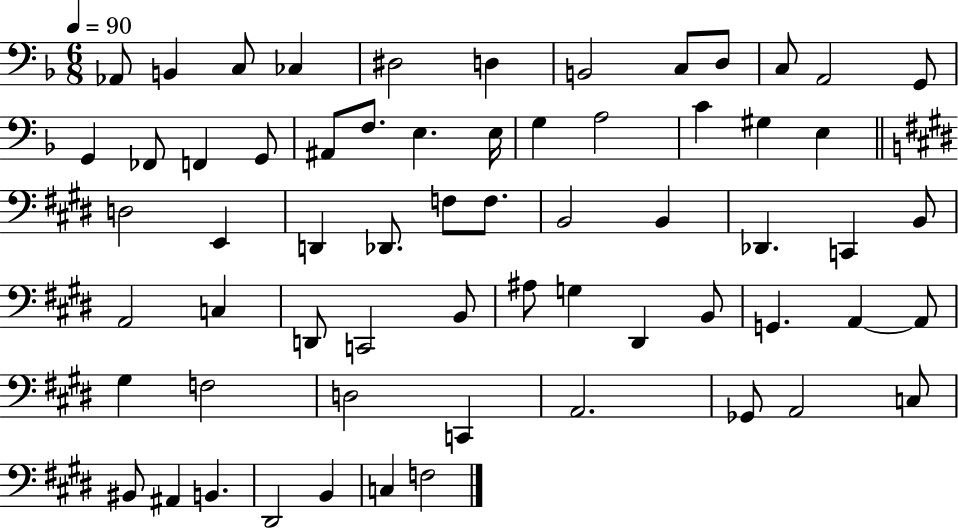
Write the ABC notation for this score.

X:1
T:
M:6/8
L:1/8
Q:1/4=90
K:F clef=bass
_A,, =B,,2 C, _C,2 | ^D,4 =D,2 | =B,,4 C, D, | C, A,,4 G,, |
G,,2 _F,, =F,,2 G,, | ^A,, F,3/2 E,3 E,/2 | G,2 A,4 | C2 ^G,2 E,2 ||
K:E clef=bass
=D,4 E,,2 | =D,,2 _D,,3/2 =F, =F,3/2 | B,,4 B,,2 | _D,,3 =C,,2 B,, |
A,,4 =C,2 | =D,, =C,,4 B,, | ^A, =G,2 D,,2 B,, | =G,,3 A,,2- A,, |
G,2 =F,4 | =D,4 =C,,2 | A,,6 | _G,, A,,4 =C, |
^B,, ^A,,2 =B,,3 | D,,4 B,,2 | =C,2 =F,4 |]